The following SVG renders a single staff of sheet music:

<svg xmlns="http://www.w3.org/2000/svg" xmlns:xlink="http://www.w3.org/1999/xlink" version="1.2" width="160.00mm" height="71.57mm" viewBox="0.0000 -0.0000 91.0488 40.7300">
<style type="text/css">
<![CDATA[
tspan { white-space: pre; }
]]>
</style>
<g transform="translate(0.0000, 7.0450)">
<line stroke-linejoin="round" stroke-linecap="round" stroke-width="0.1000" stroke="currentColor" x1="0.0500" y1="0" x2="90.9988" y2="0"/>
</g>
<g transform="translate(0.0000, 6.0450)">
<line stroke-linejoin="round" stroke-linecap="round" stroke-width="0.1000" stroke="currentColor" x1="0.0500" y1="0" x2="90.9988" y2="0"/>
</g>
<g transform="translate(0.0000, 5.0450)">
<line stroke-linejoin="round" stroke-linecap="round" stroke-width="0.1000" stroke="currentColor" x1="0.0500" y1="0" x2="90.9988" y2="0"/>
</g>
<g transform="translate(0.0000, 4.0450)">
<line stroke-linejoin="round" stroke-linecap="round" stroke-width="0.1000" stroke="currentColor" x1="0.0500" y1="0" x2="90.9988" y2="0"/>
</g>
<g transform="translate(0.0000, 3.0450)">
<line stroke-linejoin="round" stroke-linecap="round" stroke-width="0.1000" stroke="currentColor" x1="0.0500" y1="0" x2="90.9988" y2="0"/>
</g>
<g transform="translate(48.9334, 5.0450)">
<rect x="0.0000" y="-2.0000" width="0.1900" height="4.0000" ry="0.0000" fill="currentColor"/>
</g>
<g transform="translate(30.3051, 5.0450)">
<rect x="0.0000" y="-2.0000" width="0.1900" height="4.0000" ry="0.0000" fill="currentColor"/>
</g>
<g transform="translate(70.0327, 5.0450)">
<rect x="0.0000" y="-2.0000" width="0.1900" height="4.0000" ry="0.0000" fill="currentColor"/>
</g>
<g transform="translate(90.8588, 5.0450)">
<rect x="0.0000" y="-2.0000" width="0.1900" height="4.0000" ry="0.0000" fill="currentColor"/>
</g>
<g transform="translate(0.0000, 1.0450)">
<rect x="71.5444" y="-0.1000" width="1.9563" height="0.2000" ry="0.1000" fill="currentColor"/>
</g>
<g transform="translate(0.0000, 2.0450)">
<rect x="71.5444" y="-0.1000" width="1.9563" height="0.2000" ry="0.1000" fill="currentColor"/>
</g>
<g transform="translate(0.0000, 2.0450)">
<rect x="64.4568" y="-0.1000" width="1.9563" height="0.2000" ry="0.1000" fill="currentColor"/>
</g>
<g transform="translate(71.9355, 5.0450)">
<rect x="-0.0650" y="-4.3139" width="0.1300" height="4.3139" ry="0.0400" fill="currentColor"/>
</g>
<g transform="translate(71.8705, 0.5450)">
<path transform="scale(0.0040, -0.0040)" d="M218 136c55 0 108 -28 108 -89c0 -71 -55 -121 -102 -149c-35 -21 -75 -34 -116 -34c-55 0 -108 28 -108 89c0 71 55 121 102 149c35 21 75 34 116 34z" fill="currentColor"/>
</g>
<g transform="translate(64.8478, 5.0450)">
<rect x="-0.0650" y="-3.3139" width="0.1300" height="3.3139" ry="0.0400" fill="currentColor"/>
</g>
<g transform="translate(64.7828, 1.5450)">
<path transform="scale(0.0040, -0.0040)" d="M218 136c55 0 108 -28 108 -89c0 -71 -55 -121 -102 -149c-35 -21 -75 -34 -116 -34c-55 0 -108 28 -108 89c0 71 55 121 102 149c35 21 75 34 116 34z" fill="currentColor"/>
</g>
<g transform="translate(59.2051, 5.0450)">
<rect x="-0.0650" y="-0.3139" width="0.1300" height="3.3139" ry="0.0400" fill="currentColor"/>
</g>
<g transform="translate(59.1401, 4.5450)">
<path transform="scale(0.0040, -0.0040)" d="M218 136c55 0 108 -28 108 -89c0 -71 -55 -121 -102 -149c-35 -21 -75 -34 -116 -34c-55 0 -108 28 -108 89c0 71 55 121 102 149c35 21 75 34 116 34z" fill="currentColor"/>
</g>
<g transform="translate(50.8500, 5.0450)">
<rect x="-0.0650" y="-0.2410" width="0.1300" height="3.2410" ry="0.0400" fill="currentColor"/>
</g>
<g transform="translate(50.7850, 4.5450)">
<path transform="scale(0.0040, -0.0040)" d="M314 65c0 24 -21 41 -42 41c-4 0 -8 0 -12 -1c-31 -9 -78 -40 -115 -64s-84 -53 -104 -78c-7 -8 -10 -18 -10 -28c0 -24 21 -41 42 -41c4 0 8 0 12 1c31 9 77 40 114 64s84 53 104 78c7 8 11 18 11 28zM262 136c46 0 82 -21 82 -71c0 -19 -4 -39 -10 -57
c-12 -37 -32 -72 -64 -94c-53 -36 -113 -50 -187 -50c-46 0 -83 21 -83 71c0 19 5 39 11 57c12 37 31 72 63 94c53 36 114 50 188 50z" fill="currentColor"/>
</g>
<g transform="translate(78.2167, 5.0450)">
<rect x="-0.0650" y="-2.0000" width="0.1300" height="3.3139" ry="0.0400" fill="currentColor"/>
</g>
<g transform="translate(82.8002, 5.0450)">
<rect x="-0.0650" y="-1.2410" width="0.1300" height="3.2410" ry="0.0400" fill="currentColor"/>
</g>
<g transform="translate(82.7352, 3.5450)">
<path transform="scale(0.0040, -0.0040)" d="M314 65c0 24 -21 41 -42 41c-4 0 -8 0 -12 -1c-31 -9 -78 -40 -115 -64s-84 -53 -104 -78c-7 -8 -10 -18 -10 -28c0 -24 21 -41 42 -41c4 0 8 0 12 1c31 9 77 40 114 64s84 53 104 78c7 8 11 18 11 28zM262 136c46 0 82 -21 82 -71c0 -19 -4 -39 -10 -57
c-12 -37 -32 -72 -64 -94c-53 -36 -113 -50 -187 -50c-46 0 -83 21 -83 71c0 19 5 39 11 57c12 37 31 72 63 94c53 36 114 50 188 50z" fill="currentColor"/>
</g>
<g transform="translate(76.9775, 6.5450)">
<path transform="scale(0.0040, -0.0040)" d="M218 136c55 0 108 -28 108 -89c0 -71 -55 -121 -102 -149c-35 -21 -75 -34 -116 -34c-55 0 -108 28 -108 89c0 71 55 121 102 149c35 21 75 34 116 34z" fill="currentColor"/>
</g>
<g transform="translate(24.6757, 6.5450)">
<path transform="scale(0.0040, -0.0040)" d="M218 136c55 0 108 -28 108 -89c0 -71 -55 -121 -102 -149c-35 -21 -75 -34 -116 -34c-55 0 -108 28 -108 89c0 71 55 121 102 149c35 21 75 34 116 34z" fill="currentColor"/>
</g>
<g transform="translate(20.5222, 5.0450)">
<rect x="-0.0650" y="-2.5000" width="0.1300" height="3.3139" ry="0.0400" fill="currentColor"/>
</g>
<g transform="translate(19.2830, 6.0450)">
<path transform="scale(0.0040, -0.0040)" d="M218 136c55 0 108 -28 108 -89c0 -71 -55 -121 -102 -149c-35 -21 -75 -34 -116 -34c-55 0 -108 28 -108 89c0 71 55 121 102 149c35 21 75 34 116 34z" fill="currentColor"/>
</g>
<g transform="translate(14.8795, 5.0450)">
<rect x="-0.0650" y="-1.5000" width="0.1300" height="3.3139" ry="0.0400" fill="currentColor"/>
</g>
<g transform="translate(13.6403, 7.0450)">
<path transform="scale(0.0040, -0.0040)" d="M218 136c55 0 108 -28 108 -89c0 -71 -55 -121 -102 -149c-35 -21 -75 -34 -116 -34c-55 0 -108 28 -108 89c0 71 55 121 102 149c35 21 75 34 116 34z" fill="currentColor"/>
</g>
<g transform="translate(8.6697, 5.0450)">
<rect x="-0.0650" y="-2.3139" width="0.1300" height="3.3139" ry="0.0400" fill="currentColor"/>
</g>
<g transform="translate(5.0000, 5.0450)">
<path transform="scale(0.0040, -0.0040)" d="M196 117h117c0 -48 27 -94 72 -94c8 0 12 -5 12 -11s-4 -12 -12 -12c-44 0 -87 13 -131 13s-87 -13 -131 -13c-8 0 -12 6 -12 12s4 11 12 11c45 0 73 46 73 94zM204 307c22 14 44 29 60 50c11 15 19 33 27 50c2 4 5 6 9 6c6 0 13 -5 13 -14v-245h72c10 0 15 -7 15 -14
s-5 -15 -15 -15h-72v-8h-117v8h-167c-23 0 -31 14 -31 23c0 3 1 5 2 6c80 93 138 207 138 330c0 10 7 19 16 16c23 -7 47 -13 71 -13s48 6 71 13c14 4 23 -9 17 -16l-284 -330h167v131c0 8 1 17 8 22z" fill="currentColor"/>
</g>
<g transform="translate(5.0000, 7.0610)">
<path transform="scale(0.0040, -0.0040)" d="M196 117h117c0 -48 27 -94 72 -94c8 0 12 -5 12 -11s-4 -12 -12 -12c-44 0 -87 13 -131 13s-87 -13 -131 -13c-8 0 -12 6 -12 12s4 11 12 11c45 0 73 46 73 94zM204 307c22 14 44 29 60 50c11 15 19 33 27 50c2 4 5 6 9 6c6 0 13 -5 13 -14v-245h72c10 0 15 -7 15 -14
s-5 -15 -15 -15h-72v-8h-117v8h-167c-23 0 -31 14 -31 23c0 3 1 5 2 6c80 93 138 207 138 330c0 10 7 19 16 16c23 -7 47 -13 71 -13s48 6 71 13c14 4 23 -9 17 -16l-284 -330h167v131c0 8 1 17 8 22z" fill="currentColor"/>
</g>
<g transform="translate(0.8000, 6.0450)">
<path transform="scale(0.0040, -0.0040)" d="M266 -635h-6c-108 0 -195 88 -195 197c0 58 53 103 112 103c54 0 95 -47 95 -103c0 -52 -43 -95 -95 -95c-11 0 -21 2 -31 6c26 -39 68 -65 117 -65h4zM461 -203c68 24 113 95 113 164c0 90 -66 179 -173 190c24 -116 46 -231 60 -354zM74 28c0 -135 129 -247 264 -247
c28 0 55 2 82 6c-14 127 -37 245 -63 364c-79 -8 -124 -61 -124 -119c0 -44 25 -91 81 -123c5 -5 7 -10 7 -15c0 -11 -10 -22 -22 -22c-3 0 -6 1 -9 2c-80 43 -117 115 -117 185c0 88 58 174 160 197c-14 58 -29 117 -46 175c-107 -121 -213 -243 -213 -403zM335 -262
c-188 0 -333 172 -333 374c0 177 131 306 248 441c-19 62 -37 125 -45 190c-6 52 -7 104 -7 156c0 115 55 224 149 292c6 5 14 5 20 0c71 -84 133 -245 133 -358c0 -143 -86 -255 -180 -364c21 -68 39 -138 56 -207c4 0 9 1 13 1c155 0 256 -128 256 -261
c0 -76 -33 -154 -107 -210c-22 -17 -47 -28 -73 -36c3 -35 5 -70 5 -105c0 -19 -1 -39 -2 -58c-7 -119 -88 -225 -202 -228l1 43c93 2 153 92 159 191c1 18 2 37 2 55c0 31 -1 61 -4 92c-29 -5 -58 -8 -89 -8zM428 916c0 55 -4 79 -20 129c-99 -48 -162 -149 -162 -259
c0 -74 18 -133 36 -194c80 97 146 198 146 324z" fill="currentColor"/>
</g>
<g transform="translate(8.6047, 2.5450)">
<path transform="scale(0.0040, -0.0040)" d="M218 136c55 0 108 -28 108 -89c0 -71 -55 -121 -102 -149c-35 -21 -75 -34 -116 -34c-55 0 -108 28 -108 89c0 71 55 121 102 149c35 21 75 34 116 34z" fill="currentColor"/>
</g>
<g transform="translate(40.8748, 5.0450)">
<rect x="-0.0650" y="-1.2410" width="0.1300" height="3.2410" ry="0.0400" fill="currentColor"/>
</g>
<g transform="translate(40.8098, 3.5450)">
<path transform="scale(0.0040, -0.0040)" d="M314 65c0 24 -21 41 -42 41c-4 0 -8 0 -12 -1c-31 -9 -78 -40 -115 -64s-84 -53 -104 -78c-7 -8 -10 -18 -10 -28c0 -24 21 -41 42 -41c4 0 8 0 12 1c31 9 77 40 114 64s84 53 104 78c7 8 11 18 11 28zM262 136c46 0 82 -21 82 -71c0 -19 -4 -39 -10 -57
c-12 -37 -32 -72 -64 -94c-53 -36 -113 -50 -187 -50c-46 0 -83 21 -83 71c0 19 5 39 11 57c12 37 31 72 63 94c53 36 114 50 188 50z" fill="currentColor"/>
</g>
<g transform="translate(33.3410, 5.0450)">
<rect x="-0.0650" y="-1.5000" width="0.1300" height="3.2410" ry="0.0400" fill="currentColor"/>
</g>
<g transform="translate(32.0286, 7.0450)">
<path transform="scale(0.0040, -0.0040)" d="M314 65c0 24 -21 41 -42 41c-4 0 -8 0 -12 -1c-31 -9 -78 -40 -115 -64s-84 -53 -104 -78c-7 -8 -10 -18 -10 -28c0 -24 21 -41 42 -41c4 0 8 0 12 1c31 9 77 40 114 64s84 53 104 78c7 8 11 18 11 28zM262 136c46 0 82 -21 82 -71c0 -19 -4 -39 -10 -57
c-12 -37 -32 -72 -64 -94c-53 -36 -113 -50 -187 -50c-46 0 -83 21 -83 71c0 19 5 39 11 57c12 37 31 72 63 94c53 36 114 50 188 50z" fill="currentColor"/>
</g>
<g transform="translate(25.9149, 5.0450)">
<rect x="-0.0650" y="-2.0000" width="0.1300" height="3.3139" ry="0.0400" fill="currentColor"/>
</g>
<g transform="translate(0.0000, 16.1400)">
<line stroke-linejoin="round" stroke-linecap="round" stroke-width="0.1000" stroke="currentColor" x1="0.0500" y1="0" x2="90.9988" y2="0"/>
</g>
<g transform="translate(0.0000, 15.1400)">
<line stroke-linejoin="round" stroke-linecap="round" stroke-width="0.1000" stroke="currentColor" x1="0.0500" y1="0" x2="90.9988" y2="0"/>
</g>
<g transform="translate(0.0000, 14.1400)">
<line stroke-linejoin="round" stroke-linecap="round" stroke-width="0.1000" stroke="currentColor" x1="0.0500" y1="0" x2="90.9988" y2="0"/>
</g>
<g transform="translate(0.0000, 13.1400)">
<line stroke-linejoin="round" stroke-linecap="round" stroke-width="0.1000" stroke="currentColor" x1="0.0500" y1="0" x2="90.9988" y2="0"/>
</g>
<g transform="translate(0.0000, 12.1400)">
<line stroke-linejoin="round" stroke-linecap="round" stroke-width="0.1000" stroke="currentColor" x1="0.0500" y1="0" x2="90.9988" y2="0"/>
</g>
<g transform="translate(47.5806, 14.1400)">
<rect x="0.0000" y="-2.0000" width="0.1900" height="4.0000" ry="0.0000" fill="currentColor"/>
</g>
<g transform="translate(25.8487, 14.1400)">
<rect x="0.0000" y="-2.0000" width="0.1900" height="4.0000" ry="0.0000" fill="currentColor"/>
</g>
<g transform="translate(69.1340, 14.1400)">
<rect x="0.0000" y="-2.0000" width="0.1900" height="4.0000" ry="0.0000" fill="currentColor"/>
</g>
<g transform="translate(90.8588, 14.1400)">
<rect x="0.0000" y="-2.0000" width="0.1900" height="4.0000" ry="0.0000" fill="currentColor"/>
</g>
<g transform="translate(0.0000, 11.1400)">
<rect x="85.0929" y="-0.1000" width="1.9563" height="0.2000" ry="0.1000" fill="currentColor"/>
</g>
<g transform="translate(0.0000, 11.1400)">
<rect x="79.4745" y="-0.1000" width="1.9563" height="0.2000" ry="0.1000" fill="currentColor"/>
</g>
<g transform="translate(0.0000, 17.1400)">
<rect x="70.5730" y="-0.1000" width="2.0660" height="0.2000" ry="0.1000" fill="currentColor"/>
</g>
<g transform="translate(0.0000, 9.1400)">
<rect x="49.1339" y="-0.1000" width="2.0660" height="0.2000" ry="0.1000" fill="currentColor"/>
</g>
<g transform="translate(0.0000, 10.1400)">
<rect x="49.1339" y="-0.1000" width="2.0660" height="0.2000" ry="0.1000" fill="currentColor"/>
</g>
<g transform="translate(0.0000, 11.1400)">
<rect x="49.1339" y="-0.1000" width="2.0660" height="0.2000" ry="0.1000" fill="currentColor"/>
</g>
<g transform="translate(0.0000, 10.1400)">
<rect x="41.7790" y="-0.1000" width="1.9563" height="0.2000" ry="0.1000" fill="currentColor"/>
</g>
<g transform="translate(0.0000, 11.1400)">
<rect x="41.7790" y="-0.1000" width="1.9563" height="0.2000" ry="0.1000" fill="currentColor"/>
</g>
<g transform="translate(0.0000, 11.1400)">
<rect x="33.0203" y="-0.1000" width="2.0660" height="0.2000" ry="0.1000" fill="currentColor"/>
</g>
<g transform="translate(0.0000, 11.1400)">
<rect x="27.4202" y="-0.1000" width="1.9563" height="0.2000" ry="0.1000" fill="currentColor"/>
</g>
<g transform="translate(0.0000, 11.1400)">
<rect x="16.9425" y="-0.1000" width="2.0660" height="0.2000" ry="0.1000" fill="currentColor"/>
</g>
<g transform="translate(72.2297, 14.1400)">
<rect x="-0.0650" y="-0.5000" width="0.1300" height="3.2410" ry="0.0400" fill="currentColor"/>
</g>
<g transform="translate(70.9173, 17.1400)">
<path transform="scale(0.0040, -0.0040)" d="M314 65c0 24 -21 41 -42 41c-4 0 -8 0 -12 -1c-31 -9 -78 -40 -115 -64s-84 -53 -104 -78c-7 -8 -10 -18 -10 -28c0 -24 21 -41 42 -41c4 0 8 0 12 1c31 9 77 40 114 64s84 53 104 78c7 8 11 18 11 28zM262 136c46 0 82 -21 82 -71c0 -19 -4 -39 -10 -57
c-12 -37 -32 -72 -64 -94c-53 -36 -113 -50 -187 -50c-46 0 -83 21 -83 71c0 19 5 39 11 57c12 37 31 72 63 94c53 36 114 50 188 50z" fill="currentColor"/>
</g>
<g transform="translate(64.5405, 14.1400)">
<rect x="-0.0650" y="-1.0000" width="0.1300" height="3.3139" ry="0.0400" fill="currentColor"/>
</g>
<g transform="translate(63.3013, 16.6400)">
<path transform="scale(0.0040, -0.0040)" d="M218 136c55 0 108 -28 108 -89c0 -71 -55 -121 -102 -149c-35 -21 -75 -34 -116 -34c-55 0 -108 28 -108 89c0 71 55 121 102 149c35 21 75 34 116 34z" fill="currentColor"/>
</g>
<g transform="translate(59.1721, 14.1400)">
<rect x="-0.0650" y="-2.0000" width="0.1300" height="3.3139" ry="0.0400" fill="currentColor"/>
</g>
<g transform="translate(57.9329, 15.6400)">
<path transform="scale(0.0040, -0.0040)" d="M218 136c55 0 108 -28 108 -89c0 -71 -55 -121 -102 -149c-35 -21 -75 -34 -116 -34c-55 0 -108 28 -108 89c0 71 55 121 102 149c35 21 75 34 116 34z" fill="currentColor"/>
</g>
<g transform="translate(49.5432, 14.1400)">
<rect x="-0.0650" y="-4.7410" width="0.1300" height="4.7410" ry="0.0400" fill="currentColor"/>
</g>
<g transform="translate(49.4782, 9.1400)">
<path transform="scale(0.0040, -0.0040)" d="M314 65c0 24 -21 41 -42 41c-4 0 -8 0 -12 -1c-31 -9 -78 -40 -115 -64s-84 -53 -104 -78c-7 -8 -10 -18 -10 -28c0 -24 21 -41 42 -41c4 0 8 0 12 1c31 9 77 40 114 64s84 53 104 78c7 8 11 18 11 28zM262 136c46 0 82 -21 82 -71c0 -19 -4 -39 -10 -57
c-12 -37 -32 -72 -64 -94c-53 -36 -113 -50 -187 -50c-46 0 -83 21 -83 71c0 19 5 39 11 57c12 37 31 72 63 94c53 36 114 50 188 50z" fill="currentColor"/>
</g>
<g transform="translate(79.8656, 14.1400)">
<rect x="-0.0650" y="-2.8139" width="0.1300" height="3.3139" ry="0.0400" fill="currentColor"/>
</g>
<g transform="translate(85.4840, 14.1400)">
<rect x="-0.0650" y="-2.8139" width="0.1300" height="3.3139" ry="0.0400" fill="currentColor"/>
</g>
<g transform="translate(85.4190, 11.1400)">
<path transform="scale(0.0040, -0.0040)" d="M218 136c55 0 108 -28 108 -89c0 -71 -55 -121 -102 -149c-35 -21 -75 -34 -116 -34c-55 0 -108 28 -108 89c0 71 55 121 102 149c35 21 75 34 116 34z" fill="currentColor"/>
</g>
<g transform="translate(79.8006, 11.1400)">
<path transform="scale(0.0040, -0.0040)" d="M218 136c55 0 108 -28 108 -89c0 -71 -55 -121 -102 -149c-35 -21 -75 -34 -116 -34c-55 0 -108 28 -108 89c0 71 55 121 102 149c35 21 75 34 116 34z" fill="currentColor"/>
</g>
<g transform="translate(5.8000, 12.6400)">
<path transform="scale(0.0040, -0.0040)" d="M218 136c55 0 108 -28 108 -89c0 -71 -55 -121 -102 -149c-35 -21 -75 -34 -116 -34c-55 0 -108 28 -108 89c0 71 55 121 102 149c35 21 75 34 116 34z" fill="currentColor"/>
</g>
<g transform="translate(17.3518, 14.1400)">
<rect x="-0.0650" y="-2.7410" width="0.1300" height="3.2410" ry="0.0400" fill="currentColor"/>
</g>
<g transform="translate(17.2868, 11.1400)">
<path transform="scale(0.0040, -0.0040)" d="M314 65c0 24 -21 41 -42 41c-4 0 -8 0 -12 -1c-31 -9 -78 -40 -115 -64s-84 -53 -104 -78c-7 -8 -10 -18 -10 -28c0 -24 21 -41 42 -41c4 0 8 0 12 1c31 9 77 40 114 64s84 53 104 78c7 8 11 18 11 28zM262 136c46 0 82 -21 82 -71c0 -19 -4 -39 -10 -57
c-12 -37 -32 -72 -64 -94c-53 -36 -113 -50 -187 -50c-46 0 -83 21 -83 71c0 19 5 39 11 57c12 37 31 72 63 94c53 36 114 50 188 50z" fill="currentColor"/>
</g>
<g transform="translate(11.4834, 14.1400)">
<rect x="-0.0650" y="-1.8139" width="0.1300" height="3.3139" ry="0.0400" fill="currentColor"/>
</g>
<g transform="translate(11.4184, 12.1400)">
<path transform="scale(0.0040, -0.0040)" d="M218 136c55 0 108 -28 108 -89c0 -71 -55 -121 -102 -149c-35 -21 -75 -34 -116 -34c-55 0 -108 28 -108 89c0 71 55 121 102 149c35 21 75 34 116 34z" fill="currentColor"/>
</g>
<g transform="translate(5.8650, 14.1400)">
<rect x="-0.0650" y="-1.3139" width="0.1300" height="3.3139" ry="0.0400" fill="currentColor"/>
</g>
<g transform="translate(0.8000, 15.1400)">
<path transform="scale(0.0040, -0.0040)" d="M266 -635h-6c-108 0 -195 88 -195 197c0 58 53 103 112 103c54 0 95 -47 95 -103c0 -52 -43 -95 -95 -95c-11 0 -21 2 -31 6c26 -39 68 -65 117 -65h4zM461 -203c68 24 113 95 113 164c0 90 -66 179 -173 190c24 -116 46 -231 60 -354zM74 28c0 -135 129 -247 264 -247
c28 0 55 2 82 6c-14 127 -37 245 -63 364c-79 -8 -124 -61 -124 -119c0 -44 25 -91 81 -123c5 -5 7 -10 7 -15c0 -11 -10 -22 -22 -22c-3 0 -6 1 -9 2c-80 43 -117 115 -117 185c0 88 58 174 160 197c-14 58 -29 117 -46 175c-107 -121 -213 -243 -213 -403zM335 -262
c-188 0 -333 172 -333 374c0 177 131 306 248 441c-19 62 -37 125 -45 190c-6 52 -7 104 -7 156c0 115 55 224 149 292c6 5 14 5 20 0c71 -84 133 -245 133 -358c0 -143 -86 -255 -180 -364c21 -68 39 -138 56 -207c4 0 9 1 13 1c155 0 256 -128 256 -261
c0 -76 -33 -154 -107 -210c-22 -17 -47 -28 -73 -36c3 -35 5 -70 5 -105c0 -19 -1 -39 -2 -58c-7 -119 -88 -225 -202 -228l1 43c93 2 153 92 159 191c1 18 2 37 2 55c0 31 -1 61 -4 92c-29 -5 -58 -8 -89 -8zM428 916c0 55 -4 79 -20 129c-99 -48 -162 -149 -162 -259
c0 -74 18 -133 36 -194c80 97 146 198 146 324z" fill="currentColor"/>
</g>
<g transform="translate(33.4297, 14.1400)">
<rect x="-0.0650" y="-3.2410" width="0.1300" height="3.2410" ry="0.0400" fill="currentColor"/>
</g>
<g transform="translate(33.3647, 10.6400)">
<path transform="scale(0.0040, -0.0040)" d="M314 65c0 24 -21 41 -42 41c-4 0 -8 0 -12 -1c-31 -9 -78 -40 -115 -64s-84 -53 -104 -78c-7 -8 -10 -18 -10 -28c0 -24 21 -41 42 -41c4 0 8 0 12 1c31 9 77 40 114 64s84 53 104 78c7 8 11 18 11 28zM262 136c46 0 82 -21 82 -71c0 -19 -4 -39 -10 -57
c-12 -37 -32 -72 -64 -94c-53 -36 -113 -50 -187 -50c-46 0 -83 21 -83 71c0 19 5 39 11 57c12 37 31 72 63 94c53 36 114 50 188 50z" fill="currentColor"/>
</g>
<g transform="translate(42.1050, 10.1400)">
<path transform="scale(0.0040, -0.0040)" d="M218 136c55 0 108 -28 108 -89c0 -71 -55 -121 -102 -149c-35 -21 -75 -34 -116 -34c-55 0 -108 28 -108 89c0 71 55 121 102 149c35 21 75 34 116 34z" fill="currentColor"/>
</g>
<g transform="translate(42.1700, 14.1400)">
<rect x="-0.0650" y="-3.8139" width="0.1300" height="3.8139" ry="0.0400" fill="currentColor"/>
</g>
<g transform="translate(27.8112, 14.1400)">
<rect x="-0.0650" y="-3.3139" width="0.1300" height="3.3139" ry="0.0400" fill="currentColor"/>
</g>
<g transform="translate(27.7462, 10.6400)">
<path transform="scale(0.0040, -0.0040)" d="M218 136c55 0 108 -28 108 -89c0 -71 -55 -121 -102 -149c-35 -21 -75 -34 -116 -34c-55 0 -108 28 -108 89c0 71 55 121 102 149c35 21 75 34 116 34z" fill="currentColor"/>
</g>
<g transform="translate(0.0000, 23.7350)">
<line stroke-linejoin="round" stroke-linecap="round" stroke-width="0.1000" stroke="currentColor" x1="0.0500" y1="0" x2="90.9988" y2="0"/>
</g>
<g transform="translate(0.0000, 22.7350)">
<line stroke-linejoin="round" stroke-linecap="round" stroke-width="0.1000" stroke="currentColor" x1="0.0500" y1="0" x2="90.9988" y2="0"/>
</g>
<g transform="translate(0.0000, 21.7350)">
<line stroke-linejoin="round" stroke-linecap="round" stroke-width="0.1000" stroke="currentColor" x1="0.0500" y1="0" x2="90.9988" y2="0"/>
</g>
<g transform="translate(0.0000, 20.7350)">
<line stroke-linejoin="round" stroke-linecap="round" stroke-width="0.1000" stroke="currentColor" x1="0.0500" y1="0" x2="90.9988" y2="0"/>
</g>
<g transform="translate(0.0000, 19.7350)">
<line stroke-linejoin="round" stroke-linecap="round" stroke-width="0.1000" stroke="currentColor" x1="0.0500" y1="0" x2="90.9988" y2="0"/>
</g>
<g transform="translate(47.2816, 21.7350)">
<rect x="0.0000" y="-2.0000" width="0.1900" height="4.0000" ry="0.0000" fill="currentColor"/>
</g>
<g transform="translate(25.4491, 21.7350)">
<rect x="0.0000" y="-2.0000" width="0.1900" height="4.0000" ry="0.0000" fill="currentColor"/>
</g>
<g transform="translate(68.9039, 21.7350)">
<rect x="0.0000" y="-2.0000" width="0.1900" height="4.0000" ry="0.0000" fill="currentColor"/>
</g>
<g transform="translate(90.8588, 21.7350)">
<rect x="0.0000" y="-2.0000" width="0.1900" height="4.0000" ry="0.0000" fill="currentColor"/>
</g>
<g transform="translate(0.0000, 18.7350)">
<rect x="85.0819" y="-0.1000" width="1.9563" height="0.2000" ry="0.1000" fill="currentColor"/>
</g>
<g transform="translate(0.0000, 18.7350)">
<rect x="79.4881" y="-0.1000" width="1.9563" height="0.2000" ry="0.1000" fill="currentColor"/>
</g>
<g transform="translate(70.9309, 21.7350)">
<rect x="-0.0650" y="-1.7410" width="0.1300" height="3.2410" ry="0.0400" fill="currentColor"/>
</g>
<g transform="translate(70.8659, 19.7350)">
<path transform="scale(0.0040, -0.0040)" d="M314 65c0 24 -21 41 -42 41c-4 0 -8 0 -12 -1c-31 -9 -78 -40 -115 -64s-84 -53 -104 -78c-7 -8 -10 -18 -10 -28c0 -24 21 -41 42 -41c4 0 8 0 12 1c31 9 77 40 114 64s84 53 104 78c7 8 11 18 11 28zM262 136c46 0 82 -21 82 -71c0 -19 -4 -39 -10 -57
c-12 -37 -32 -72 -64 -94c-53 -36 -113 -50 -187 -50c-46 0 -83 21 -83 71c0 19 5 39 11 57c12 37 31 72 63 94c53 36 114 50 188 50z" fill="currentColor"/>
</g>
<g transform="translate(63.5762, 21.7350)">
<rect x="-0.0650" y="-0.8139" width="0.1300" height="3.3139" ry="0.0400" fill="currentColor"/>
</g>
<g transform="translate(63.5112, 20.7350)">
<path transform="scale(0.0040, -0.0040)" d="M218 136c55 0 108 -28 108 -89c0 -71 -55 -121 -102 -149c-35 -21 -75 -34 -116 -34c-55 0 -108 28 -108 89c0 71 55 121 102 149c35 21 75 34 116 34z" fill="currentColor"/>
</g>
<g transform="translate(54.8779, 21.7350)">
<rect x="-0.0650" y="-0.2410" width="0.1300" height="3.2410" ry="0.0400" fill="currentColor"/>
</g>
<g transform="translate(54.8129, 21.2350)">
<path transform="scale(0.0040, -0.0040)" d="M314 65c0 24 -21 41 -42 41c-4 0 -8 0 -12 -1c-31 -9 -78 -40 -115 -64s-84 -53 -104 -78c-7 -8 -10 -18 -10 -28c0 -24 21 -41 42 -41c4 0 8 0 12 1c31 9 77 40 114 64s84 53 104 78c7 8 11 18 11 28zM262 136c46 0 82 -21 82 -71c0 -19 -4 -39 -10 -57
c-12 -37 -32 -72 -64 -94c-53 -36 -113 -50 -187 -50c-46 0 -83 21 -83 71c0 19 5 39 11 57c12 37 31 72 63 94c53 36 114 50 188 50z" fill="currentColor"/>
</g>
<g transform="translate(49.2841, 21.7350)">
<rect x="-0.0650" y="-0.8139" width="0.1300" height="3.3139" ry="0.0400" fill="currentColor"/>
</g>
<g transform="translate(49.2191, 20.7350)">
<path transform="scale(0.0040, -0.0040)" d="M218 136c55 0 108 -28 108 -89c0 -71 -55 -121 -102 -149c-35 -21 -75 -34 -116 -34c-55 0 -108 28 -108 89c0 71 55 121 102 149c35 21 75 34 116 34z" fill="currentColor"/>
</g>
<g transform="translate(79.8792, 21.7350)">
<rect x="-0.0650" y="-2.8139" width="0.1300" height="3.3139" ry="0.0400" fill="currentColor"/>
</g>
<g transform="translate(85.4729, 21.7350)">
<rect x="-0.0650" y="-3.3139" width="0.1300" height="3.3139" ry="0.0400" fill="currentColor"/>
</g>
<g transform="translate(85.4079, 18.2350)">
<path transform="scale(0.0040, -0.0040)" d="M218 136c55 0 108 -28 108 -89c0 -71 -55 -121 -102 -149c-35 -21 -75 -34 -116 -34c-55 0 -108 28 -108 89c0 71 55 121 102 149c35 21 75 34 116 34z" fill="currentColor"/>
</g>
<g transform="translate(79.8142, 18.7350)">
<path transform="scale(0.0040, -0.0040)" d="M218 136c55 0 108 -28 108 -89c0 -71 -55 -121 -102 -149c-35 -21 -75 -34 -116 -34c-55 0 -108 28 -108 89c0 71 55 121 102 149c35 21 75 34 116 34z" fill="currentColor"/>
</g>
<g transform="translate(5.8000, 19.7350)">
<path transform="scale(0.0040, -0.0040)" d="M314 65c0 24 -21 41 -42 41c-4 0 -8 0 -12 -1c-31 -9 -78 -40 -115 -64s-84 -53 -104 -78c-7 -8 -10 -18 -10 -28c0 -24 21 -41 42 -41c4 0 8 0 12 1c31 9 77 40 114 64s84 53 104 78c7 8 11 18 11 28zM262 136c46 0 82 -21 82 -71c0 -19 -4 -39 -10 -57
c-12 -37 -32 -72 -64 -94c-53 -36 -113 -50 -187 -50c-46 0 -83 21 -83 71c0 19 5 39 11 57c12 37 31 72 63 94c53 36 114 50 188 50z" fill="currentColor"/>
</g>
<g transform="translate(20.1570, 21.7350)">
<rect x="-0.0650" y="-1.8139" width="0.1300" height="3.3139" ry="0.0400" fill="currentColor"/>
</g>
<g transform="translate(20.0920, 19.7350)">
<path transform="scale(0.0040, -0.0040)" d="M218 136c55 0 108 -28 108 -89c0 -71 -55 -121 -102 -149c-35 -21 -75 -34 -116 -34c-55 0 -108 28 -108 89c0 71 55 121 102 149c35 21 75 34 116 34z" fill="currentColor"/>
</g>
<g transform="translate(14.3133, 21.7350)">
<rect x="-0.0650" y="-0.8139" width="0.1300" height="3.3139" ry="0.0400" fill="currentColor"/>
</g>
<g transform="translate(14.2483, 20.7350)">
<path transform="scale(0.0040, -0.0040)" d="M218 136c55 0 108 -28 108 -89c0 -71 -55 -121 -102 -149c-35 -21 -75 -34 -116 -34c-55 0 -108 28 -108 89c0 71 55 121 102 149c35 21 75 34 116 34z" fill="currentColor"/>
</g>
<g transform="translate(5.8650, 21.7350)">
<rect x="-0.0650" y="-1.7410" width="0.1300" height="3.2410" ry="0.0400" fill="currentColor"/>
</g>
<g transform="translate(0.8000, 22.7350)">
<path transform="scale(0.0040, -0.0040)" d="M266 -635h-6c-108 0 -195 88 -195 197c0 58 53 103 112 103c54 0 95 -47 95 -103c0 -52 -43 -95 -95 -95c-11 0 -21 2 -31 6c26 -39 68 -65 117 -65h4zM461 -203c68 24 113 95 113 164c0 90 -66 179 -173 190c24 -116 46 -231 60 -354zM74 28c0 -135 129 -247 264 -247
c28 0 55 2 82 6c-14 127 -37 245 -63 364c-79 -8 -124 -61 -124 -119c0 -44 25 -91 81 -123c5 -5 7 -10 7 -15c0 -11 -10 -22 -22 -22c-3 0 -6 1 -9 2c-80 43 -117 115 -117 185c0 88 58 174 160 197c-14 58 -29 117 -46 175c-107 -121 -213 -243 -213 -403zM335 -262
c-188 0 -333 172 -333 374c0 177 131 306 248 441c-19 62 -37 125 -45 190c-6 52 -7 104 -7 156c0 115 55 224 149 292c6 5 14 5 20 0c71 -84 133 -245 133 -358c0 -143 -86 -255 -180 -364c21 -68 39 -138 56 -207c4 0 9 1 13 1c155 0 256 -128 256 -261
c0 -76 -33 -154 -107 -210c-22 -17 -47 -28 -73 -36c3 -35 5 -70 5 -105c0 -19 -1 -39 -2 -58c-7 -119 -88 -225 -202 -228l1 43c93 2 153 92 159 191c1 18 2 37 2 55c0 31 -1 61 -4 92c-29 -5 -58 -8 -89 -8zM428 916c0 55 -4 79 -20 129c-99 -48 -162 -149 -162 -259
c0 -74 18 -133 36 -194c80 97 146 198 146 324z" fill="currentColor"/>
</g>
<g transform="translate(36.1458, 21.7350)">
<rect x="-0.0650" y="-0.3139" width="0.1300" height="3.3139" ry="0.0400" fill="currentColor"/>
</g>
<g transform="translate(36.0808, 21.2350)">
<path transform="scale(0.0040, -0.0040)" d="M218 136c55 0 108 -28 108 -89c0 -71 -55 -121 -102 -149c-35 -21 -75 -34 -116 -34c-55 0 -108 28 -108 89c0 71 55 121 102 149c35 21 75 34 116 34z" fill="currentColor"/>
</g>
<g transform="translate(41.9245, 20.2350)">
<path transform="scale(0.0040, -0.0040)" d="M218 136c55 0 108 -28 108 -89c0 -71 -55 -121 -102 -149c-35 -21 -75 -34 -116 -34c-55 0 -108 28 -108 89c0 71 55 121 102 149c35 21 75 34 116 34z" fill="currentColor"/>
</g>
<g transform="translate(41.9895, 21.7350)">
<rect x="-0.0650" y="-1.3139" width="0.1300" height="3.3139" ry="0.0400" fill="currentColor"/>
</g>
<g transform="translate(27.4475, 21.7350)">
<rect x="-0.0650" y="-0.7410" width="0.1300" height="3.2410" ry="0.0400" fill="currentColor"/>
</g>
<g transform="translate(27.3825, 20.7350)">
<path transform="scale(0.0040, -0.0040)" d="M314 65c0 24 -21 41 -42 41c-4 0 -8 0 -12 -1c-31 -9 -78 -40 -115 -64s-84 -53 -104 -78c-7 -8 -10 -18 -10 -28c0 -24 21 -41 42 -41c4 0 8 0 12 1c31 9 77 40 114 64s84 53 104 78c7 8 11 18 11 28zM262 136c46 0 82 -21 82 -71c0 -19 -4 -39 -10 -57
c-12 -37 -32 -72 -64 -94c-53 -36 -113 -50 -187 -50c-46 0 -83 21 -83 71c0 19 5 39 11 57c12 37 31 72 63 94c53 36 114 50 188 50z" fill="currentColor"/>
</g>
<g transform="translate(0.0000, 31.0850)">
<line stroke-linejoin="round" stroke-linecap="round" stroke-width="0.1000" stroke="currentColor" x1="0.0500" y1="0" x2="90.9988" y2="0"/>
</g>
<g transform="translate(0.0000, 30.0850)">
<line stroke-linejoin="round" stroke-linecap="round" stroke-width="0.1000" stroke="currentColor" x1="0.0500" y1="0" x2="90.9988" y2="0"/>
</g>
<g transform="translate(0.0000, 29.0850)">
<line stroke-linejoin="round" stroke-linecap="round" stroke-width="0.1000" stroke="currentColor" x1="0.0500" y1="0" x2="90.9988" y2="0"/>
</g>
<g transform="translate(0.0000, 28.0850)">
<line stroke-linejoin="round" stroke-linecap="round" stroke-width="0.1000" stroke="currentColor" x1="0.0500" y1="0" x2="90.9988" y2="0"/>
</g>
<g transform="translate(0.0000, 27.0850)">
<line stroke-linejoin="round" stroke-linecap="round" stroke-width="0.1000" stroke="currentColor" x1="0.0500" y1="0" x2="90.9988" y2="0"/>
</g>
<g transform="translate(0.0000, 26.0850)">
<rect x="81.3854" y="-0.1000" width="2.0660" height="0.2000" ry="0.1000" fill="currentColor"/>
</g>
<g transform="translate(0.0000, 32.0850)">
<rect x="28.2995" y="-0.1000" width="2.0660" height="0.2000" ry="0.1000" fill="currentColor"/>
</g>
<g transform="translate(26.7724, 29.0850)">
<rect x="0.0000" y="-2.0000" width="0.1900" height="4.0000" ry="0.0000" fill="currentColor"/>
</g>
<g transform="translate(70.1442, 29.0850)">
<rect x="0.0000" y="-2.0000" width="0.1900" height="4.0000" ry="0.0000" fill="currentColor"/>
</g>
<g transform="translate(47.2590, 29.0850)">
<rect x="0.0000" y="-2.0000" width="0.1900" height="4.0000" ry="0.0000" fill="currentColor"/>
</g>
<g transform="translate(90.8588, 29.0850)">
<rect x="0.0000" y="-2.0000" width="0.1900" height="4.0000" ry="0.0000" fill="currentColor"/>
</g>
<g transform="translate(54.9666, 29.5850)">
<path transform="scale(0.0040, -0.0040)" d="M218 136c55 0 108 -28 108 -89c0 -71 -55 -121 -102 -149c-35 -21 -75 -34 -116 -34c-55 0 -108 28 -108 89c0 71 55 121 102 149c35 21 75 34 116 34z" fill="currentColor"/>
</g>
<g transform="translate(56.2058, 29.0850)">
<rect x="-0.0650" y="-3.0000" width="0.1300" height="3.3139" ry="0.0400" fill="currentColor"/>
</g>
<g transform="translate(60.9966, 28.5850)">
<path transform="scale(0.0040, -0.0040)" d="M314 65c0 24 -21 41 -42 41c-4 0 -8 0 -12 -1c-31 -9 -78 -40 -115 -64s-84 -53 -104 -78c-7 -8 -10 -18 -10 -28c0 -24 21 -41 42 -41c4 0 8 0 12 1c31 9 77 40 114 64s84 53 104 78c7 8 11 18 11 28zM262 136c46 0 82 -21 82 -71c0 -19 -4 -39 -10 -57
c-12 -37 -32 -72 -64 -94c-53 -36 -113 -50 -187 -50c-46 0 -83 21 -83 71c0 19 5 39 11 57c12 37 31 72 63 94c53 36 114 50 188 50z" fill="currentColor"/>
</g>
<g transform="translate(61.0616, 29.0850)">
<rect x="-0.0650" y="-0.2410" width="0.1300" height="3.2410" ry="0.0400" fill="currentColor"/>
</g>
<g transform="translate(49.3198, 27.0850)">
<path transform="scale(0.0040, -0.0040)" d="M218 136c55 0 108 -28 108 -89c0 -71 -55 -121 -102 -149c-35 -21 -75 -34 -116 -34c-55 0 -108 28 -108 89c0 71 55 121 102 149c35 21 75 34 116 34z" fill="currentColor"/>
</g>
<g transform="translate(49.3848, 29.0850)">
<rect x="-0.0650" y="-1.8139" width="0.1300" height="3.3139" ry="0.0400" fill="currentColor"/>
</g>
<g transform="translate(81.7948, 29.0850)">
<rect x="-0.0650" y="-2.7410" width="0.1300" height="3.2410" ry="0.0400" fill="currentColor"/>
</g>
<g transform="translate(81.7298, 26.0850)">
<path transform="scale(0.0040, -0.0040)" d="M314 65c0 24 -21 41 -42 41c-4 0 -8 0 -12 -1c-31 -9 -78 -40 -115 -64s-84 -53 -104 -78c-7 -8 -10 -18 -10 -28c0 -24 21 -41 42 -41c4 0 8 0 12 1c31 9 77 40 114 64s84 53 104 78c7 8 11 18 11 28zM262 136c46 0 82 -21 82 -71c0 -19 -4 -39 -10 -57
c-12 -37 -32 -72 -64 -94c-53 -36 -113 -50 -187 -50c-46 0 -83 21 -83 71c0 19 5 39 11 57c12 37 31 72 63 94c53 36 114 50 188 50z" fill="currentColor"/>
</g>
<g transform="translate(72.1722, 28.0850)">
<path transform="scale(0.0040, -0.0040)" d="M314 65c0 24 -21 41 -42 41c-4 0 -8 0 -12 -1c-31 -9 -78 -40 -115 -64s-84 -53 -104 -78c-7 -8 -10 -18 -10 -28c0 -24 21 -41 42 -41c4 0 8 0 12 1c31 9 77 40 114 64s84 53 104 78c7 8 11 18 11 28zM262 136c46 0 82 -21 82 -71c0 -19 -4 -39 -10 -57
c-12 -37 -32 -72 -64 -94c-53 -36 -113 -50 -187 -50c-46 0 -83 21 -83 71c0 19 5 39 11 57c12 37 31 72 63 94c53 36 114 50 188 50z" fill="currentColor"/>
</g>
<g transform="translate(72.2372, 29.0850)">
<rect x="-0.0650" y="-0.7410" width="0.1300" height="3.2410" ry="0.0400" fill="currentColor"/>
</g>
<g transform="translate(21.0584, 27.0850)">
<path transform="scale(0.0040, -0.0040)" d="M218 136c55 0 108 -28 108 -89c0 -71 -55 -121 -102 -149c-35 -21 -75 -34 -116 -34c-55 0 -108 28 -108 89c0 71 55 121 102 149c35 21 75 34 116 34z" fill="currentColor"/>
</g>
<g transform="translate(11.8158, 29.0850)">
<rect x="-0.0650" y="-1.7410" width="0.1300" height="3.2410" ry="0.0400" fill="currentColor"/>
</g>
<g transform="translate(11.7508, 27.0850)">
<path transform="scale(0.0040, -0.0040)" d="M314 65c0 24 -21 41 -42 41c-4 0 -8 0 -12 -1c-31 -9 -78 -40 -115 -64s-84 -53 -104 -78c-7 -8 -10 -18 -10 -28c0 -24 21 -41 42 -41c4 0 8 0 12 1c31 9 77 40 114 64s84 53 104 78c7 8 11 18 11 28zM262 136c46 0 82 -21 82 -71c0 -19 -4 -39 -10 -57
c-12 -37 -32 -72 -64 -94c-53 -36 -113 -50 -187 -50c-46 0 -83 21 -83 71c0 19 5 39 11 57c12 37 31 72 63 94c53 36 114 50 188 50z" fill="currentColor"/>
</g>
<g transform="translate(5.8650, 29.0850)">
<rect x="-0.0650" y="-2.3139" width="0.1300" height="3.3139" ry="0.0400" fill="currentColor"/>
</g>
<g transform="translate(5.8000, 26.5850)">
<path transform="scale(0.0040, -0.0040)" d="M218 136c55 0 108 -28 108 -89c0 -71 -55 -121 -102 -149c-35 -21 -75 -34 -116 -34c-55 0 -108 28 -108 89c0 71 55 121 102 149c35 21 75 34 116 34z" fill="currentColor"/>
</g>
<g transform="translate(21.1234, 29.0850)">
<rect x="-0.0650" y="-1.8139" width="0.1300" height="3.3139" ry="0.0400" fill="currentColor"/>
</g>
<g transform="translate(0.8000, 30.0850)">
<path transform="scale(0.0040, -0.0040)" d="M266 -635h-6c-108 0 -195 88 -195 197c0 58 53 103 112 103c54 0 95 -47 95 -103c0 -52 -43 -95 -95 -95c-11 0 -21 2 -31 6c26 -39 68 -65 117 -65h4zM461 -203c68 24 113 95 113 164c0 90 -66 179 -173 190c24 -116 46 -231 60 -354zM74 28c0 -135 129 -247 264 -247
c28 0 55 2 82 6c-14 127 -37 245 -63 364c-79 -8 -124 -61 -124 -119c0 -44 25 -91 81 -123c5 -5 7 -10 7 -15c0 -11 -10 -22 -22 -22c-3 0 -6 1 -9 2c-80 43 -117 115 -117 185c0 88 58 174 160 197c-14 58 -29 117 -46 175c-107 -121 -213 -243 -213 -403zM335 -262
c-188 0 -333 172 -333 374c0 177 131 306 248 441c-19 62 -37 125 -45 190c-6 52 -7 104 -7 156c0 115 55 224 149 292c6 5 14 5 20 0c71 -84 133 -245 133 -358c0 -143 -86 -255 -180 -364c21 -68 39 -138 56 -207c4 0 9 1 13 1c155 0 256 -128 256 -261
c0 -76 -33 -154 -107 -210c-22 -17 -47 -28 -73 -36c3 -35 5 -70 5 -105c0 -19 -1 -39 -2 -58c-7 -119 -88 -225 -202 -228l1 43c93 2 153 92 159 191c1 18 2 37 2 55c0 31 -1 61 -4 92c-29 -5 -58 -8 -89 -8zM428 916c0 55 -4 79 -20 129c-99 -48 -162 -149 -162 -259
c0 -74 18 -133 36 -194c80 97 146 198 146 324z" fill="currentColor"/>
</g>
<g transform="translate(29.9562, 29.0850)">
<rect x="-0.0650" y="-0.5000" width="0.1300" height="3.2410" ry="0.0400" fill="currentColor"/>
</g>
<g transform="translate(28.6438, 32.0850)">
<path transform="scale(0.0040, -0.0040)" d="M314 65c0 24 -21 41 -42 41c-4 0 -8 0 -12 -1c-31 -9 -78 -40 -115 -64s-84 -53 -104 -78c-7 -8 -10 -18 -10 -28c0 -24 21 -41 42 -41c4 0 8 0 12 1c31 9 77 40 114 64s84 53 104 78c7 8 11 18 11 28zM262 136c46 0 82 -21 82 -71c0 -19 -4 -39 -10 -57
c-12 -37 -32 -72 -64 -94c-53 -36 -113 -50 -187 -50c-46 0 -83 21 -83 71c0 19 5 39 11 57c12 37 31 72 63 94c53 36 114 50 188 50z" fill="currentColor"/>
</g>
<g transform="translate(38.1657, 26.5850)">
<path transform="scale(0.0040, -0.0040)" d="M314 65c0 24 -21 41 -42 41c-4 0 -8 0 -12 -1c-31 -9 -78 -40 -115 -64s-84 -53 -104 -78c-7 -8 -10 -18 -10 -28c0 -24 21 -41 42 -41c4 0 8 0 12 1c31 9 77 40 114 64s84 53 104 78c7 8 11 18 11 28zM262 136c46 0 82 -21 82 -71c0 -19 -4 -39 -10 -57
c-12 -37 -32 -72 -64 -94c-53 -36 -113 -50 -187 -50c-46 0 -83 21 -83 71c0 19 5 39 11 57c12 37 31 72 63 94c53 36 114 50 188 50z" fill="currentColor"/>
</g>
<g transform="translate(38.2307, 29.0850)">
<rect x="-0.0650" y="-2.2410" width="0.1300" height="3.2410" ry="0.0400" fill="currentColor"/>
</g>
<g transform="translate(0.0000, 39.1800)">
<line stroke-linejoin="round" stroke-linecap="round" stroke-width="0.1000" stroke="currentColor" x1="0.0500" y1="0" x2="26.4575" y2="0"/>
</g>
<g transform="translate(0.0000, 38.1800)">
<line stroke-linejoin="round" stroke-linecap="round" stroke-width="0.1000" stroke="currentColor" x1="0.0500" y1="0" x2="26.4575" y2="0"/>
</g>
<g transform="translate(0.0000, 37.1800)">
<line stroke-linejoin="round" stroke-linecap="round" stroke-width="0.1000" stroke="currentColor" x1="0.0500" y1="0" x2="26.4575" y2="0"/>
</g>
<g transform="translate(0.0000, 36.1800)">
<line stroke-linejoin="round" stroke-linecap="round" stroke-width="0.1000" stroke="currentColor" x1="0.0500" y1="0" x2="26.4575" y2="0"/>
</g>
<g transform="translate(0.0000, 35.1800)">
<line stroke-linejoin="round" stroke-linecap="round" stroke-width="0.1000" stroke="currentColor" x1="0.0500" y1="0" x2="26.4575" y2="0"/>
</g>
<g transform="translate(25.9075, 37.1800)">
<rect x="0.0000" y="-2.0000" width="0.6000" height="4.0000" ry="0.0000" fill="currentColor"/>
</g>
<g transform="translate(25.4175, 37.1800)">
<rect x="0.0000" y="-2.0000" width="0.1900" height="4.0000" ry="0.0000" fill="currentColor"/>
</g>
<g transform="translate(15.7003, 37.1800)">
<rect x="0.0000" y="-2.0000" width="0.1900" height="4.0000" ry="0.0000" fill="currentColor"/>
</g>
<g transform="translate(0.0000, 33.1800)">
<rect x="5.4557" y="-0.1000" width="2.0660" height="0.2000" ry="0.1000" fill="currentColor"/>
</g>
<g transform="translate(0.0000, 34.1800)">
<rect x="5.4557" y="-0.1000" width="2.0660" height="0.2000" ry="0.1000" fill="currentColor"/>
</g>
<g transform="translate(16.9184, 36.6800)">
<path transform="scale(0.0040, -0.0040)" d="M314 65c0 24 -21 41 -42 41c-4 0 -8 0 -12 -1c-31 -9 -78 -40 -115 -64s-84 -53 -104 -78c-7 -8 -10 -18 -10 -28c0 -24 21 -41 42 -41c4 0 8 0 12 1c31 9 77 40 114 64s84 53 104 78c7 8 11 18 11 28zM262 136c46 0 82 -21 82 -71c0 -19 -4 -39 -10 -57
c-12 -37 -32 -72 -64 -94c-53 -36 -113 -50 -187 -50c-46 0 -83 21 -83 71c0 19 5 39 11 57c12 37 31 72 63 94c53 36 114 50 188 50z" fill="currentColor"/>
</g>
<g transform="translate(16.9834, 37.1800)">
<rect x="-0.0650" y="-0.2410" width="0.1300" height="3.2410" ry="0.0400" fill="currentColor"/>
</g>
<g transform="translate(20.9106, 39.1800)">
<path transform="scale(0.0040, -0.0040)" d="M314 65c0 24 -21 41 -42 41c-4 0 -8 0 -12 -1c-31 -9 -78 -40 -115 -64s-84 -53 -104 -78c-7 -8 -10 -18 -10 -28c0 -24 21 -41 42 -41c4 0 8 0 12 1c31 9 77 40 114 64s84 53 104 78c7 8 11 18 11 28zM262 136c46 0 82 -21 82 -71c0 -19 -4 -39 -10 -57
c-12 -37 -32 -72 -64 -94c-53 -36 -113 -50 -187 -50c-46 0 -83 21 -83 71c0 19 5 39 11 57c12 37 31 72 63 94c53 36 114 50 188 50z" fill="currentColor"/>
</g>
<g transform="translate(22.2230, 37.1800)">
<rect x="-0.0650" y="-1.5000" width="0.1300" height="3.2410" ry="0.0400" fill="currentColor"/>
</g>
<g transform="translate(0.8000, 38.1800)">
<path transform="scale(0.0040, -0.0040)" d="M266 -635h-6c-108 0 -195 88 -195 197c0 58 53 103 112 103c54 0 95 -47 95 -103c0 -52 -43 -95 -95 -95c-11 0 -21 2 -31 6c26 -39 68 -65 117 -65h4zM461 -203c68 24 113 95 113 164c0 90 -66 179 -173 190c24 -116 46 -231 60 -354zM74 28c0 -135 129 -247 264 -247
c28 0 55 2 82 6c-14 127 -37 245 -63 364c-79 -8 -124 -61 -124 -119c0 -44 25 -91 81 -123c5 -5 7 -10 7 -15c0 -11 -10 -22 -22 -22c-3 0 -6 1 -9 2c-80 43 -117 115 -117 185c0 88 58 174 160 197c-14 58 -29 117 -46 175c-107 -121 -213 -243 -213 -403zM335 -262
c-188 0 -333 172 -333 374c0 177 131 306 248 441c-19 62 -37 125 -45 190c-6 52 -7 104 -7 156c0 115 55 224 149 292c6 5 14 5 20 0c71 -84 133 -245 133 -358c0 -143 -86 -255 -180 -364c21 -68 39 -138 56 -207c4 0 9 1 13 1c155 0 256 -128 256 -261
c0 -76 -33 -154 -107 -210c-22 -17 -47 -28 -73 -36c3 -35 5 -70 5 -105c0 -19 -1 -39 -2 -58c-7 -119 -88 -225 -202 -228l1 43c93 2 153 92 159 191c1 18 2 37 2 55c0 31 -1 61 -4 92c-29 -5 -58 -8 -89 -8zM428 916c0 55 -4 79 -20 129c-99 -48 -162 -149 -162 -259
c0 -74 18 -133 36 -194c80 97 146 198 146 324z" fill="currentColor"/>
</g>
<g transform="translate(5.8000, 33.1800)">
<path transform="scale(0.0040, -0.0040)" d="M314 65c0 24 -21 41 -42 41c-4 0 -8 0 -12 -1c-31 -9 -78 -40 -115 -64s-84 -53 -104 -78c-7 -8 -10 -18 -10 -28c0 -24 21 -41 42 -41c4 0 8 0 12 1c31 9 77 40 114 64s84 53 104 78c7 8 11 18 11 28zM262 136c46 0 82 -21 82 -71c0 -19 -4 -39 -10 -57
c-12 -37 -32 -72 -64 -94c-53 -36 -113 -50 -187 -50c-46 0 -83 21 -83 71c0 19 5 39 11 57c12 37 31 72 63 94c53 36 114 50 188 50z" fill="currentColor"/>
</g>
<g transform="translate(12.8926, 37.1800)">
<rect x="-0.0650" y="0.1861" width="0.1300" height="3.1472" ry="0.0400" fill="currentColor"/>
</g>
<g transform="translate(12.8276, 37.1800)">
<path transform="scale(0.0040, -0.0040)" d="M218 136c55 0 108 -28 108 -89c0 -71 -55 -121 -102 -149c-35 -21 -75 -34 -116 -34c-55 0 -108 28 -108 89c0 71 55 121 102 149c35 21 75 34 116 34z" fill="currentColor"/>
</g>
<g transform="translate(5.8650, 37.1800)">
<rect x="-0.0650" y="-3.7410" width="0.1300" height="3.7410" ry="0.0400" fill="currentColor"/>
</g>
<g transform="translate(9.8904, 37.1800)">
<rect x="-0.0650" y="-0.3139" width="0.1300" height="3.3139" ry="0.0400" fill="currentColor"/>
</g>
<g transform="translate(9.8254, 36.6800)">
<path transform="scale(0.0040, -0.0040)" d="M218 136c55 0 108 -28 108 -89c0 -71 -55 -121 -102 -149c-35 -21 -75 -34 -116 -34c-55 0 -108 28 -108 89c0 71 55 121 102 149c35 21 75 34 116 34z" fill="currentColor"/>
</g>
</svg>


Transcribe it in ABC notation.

X:1
T:
M:4/4
L:1/8
K:C
g2 E2 G2 F2 | E4 e4 | c4 c2 b2 | d'2 F2 e4 |
e2 f2 a4 | b2 b4 c'2 | e'4 F2 D2 | C4 a2 a2 |
f4 d2 f2 | d4 c2 e2 | d2 c4 d2 | f4 a2 b2 |
g2 f4 f2 | C4 g4 | f2 A2 c4 | d4 a4 |
c'4 c2 B2 | c4 E4 |]